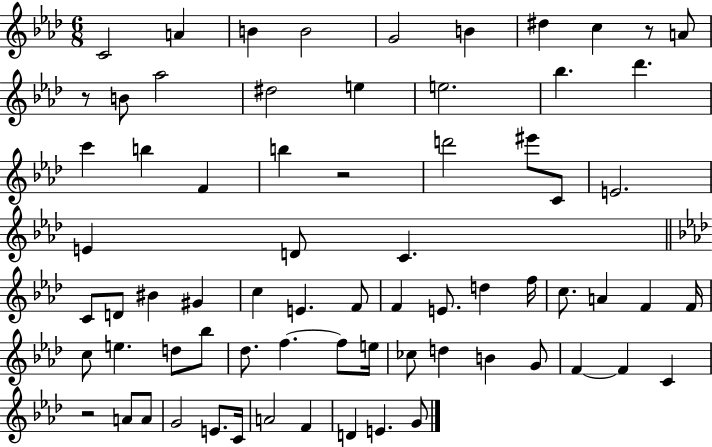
X:1
T:
M:6/8
L:1/8
K:Ab
C4 =A2 | =B2 =B4 | G4 =B2 | ^d2 c2 z =A |
z =B a4 | ^d4 =e2 | =e6 | b3 d'3 |
c'2 =b2 F2 | =b2 z4 | =d'4 ^e' C | =E6 |
=E2 =D C3 ||
K:Fm
C =D ^B2 ^G2 | c2 =E3 F | F2 =E3/2 =d2 f/2 | c3/2 =A2 F2 F/2 |
c =e3 =d b | d3/2 f3- f =e/2 | _c =d2 =B2 G | F2- F2 C2 |
z4 =A =A | G4 =E3/2 C/2 | =A4 F2 | =D2 =E3 G |]